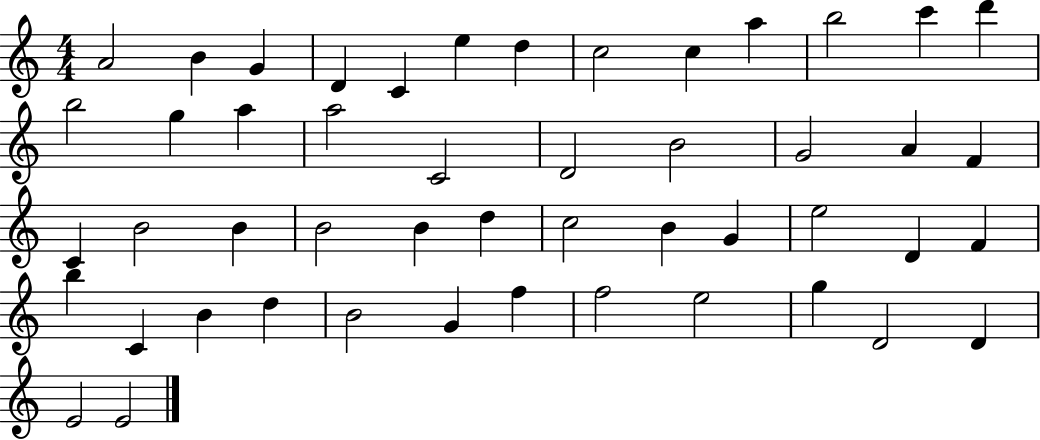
A4/h B4/q G4/q D4/q C4/q E5/q D5/q C5/h C5/q A5/q B5/h C6/q D6/q B5/h G5/q A5/q A5/h C4/h D4/h B4/h G4/h A4/q F4/q C4/q B4/h B4/q B4/h B4/q D5/q C5/h B4/q G4/q E5/h D4/q F4/q B5/q C4/q B4/q D5/q B4/h G4/q F5/q F5/h E5/h G5/q D4/h D4/q E4/h E4/h